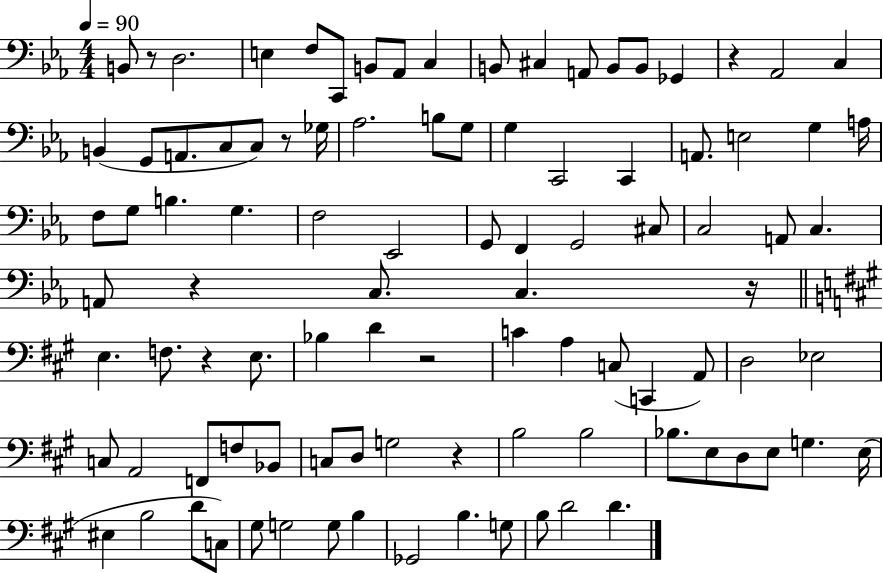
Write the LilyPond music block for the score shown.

{
  \clef bass
  \numericTimeSignature
  \time 4/4
  \key ees \major
  \tempo 4 = 90
  b,8 r8 d2. | e4 f8 c,8 b,8 aes,8 c4 | b,8 cis4 a,8 b,8 b,8 ges,4 | r4 aes,2 c4 | \break b,4( g,8 a,8. c8 c8) r8 ges16 | aes2. b8 g8 | g4 c,2 c,4 | a,8. e2 g4 a16 | \break f8 g8 b4. g4. | f2 ees,2 | g,8 f,4 g,2 cis8 | c2 a,8 c4. | \break a,8 r4 c8. c4. r16 | \bar "||" \break \key a \major e4. f8. r4 e8. | bes4 d'4 r2 | c'4 a4 c8( c,4 a,8) | d2 ees2 | \break c8 a,2 f,8 f8 bes,8 | c8 d8 g2 r4 | b2 b2 | bes8. e8 d8 e8 g4. e16( | \break eis4 b2 d'8 c8) | gis8 g2 g8 b4 | ges,2 b4. g8 | b8 d'2 d'4. | \break \bar "|."
}